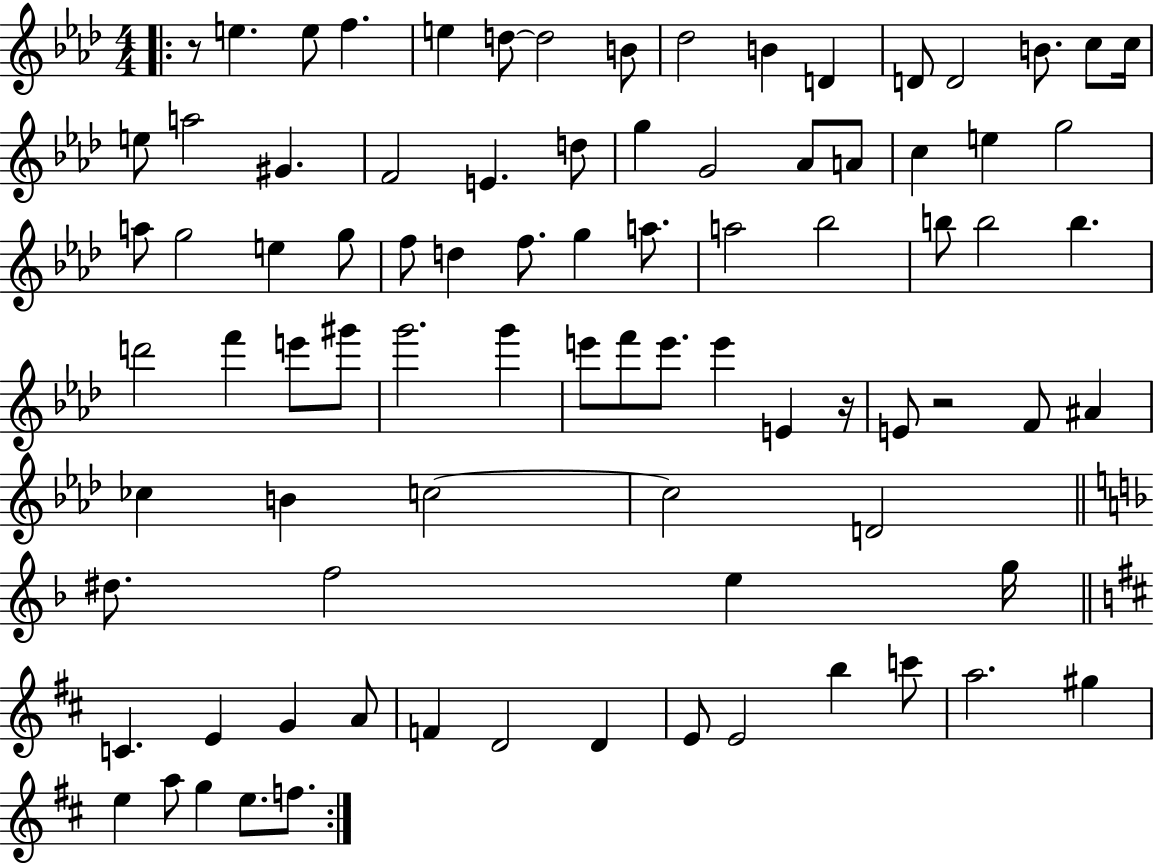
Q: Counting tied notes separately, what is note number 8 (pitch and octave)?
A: Db5